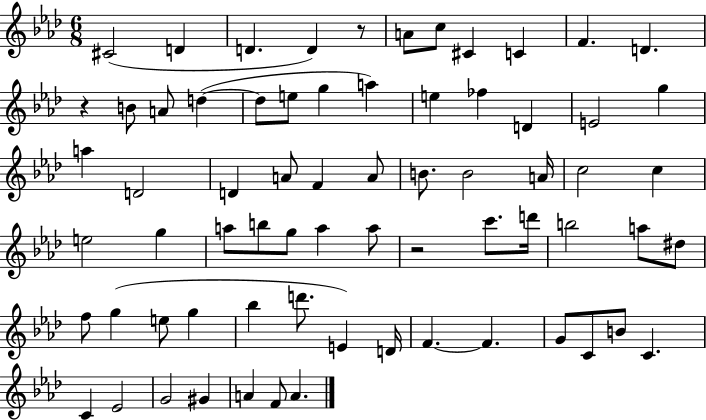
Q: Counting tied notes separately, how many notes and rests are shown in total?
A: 69